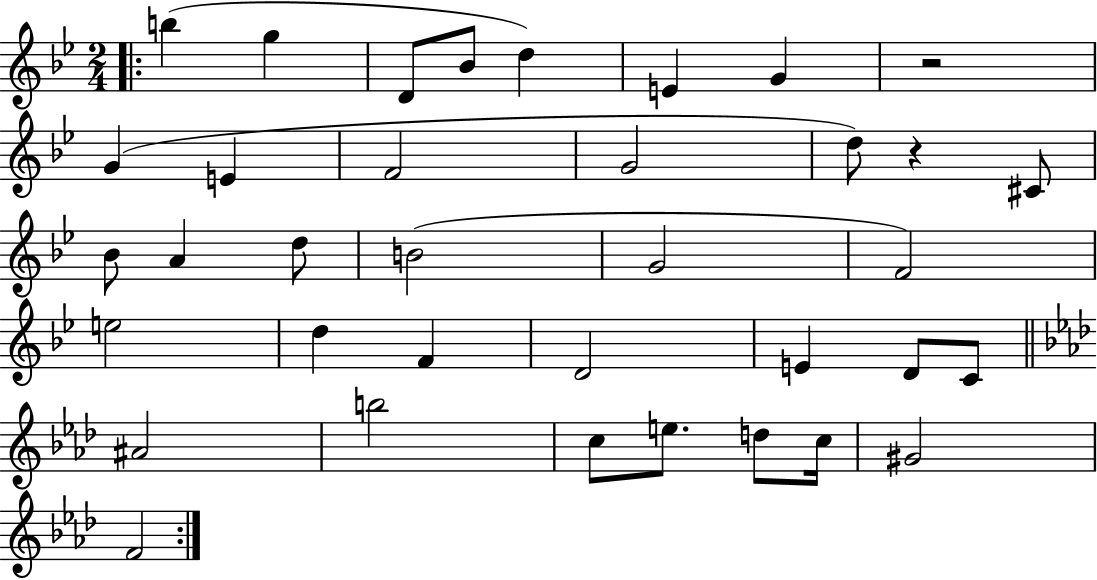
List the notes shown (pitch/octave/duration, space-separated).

B5/q G5/q D4/e Bb4/e D5/q E4/q G4/q R/h G4/q E4/q F4/h G4/h D5/e R/q C#4/e Bb4/e A4/q D5/e B4/h G4/h F4/h E5/h D5/q F4/q D4/h E4/q D4/e C4/e A#4/h B5/h C5/e E5/e. D5/e C5/s G#4/h F4/h